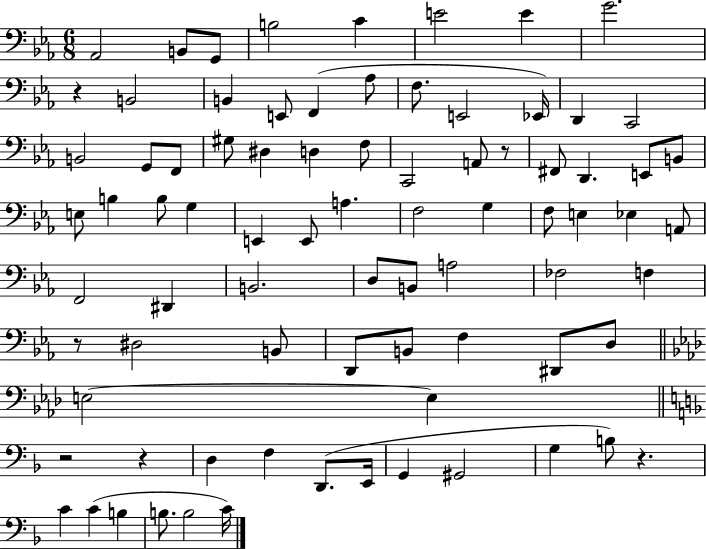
Ab2/h B2/e G2/e B3/h C4/q E4/h E4/q G4/h. R/q B2/h B2/q E2/e F2/q Ab3/e F3/e. E2/h Eb2/s D2/q C2/h B2/h G2/e F2/e G#3/e D#3/q D3/q F3/e C2/h A2/e R/e F#2/e D2/q. E2/e B2/e E3/e B3/q B3/e G3/q E2/q E2/e A3/q. F3/h G3/q F3/e E3/q Eb3/q A2/e F2/h D#2/q B2/h. D3/e B2/e A3/h Fb3/h F3/q R/e D#3/h B2/e D2/e B2/e F3/q D#2/e D3/e E3/h E3/q R/h R/q D3/q F3/q D2/e. E2/s G2/q G#2/h G3/q B3/e R/q. C4/q C4/q B3/q B3/e. B3/h C4/s